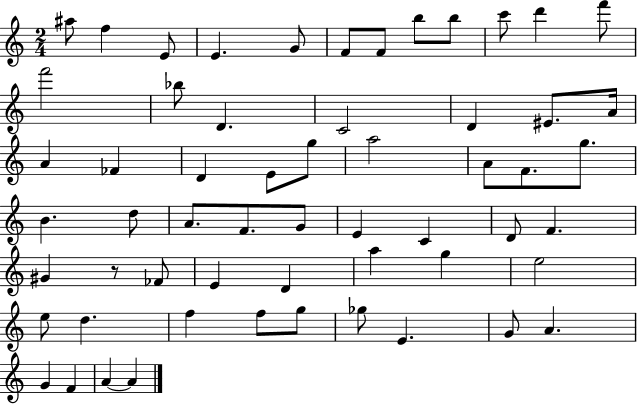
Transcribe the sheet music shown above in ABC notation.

X:1
T:
M:2/4
L:1/8
K:C
^a f2 E | E3 G | F F b b | c' d'2 f' |
f'4 | _b D3 | C4 | D2 ^E3/2 A/2 |
A2 _F2 | D2 E g | a4 | A F3/2 g3/2 |
B3 d | A3/2 F3/2 G | E2 C2 | D F3 |
^G2 z _F | E2 D2 | a2 g2 | e4 |
e d3 | f2 f g | _g E3 | G A3 |
G2 F2 | A2- A2 |]